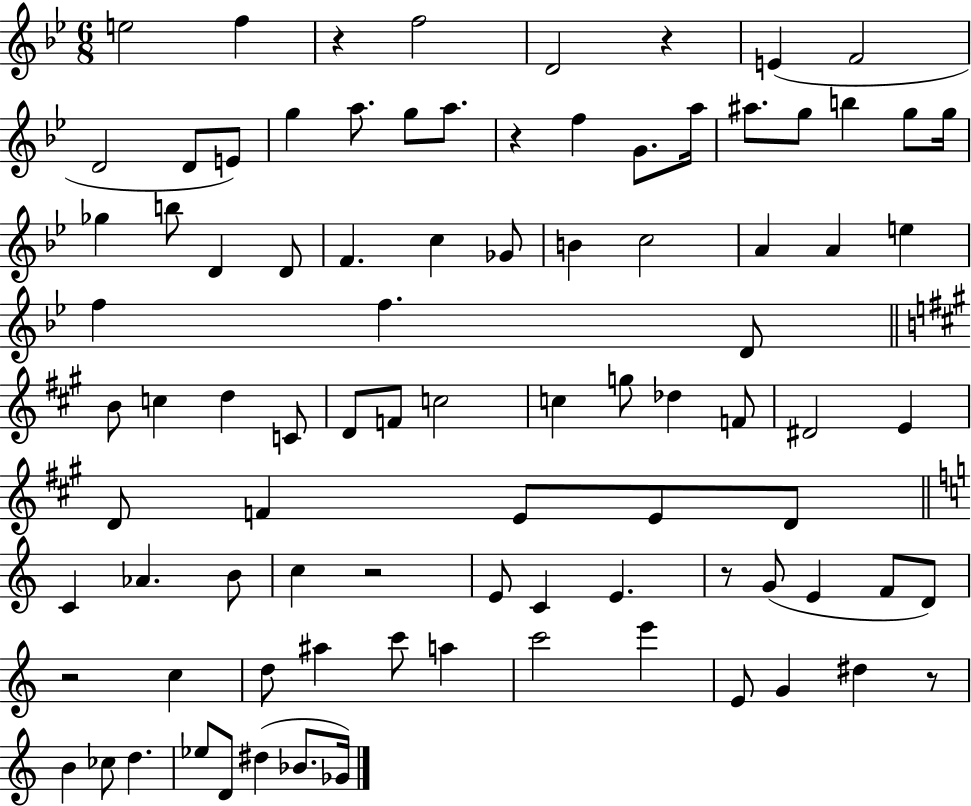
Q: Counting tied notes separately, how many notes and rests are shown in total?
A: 90